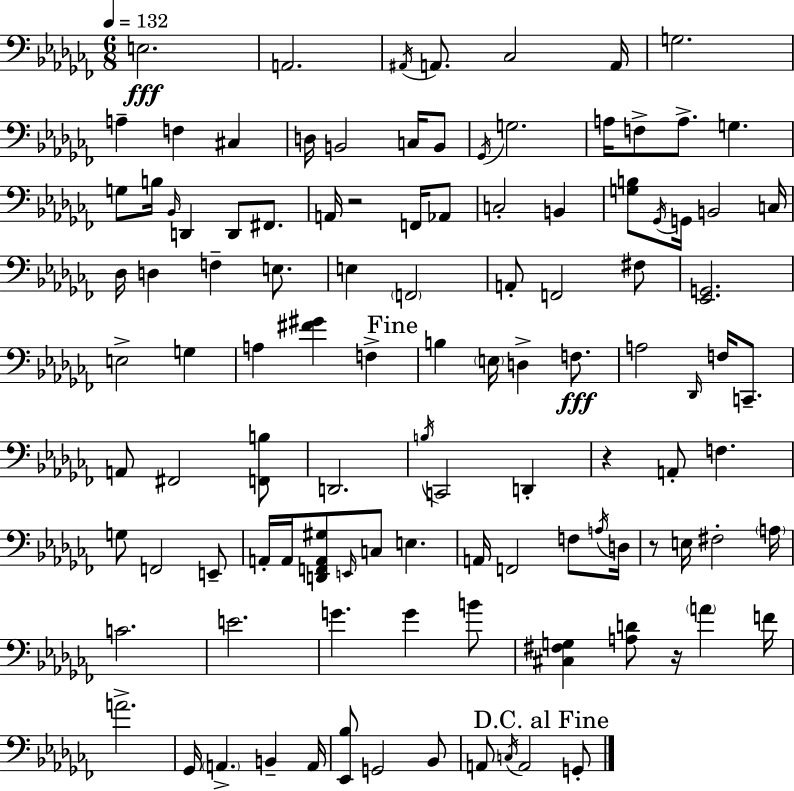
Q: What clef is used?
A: bass